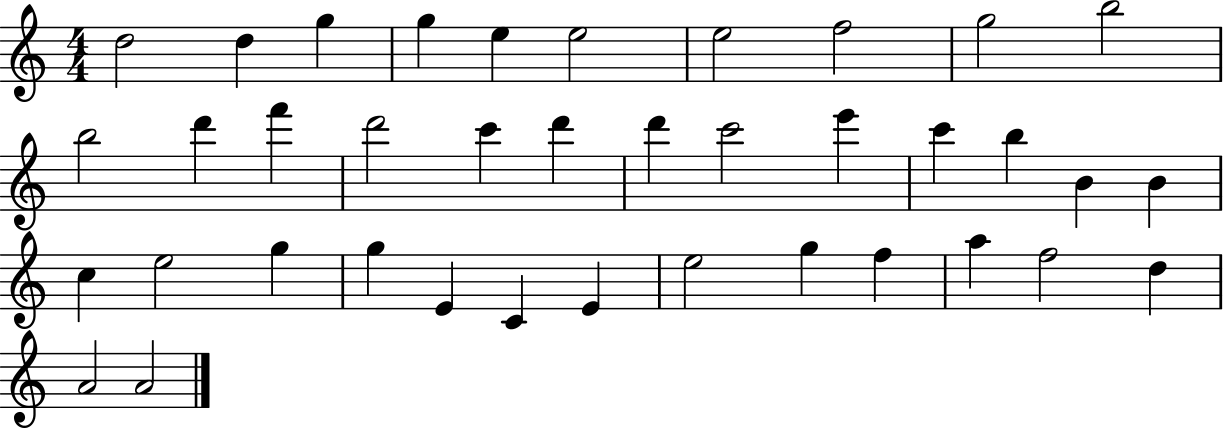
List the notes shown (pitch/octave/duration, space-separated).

D5/h D5/q G5/q G5/q E5/q E5/h E5/h F5/h G5/h B5/h B5/h D6/q F6/q D6/h C6/q D6/q D6/q C6/h E6/q C6/q B5/q B4/q B4/q C5/q E5/h G5/q G5/q E4/q C4/q E4/q E5/h G5/q F5/q A5/q F5/h D5/q A4/h A4/h